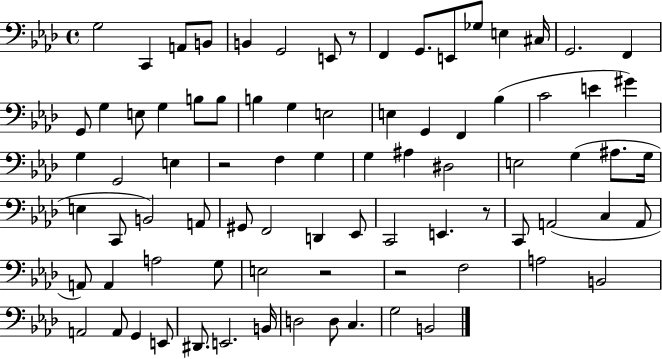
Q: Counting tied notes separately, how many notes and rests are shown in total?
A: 82